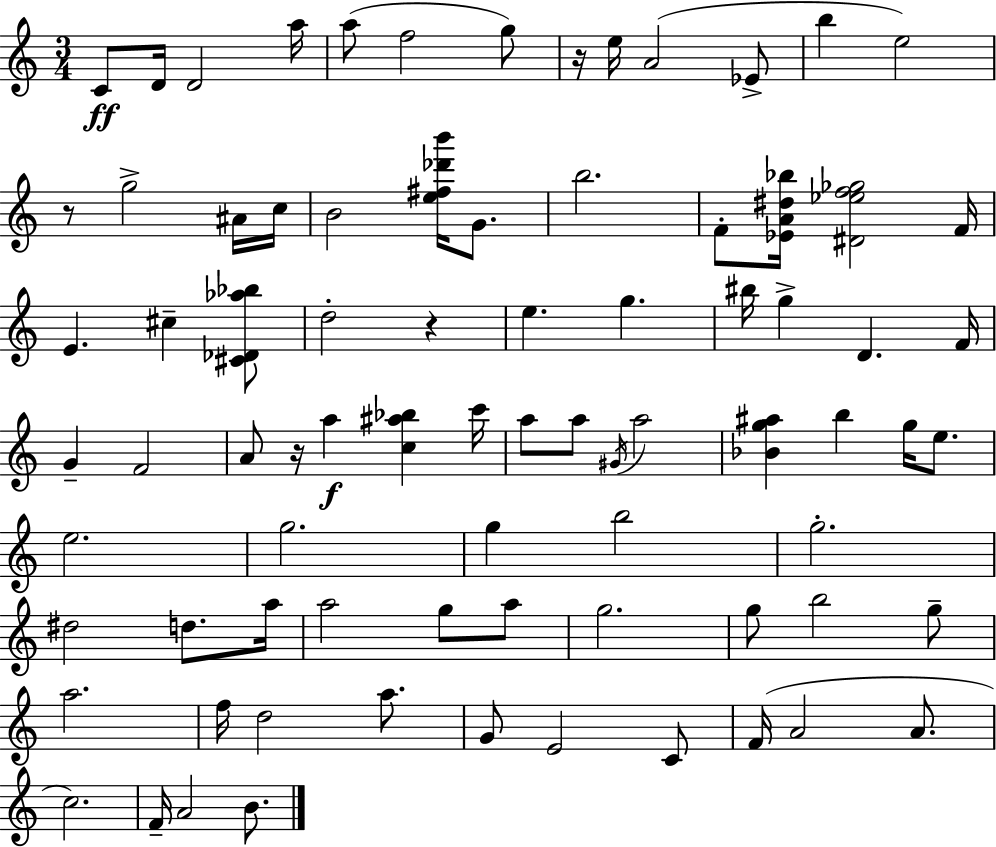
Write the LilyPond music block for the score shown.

{
  \clef treble
  \numericTimeSignature
  \time 3/4
  \key a \minor
  c'8\ff d'16 d'2 a''16 | a''8( f''2 g''8) | r16 e''16 a'2( ees'8-> | b''4 e''2) | \break r8 g''2-> ais'16 c''16 | b'2 <e'' fis'' des''' b'''>16 g'8. | b''2. | f'8-. <ees' a' dis'' bes''>16 <dis' ees'' f'' ges''>2 f'16 | \break e'4. cis''4-- <cis' des' aes'' bes''>8 | d''2-. r4 | e''4. g''4. | bis''16 g''4-> d'4. f'16 | \break g'4-- f'2 | a'8 r16 a''4\f <c'' ais'' bes''>4 c'''16 | a''8 a''8 \acciaccatura { gis'16 } a''2 | <bes' g'' ais''>4 b''4 g''16 e''8. | \break e''2. | g''2. | g''4 b''2 | g''2.-. | \break dis''2 d''8. a''16 | a''2 g''8 a''8 | g''2. | g''8 b''2 g''8-- | \break a''2. | f''16 d''2 a''8. | g'8 e'2 c'8 | f'16( a'2 a'8. | \break c''2.) | f'16-- a'2 b'8. | \bar "|."
}